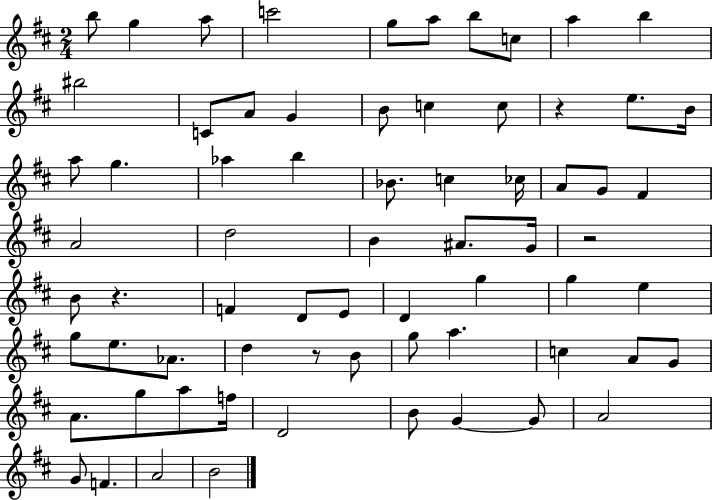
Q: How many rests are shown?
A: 4